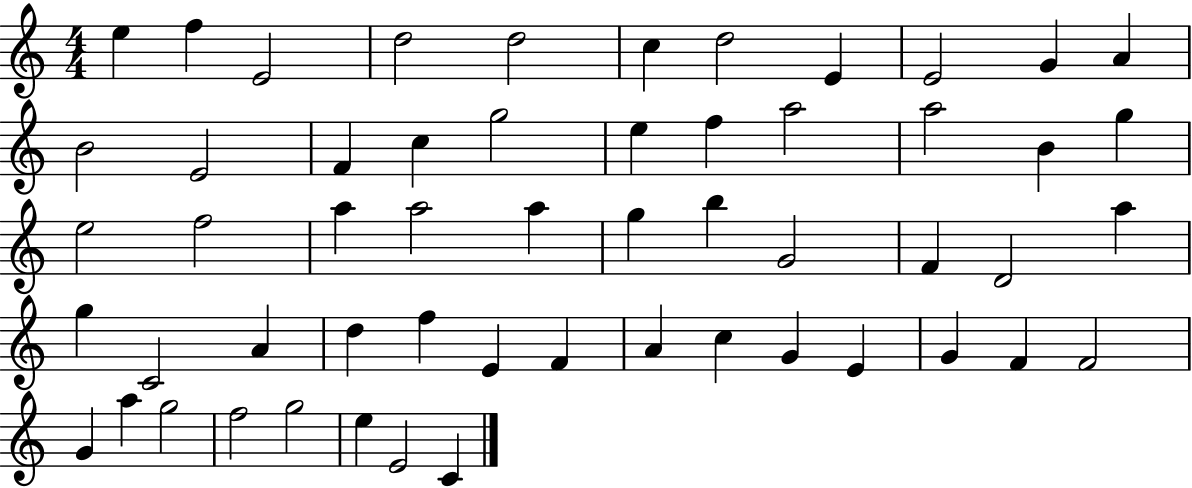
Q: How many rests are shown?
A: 0